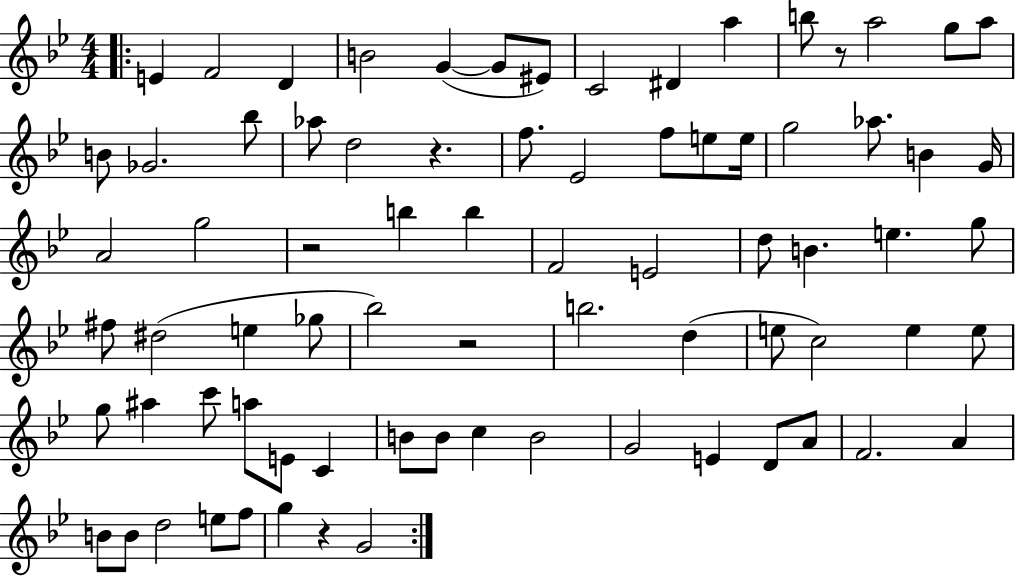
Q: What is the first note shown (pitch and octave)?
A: E4